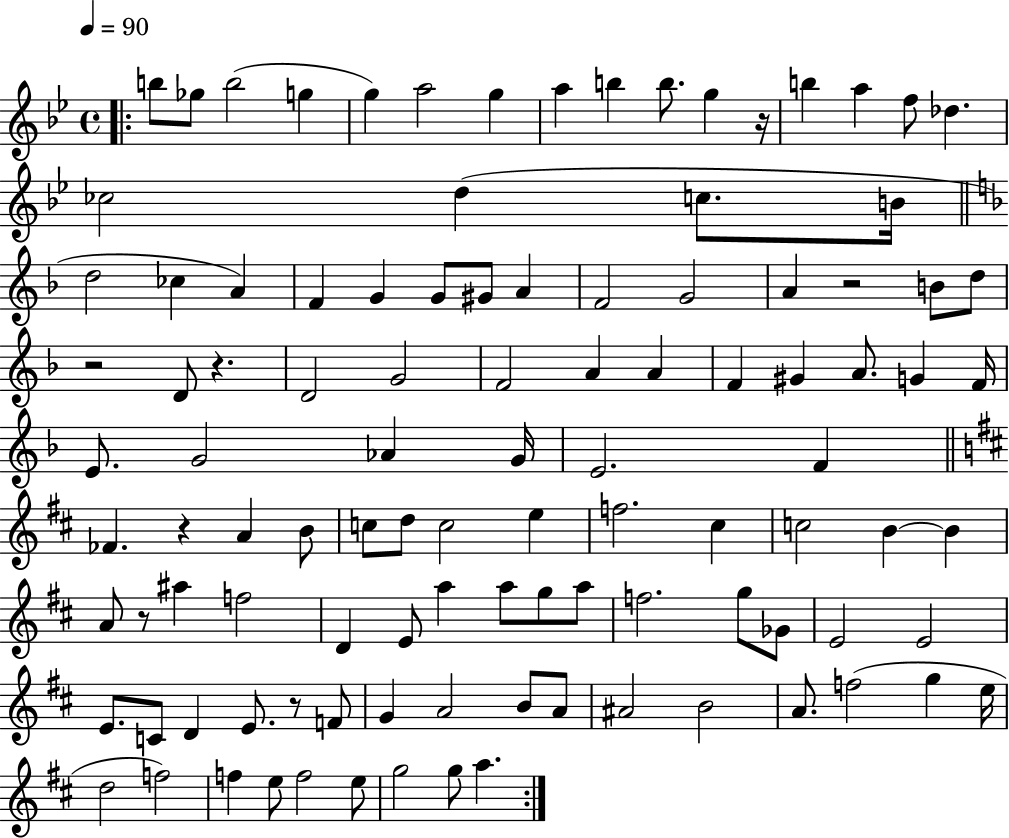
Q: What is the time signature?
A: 4/4